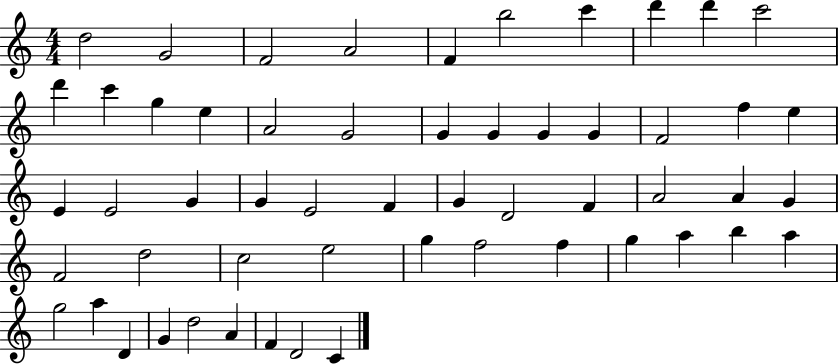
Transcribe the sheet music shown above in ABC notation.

X:1
T:
M:4/4
L:1/8
K:C
d4 G4 | F4 A4 | F2 b4 c'2 | d'2 d'2 c'4 |
d'2 c'2 g2 e2 | A4 G4 | G2 G2 G2 G2 | F4 f2 e2 |
E2 E4 G2 | G2 E4 F2 | G2 D4 F2 | A4 A2 G2 |
F4 d4 | c4 e4 | g2 f4 f2 | g2 a2 b2 a2 |
g4 a2 D2 | G2 d4 A2 | F2 D4 C2 |]